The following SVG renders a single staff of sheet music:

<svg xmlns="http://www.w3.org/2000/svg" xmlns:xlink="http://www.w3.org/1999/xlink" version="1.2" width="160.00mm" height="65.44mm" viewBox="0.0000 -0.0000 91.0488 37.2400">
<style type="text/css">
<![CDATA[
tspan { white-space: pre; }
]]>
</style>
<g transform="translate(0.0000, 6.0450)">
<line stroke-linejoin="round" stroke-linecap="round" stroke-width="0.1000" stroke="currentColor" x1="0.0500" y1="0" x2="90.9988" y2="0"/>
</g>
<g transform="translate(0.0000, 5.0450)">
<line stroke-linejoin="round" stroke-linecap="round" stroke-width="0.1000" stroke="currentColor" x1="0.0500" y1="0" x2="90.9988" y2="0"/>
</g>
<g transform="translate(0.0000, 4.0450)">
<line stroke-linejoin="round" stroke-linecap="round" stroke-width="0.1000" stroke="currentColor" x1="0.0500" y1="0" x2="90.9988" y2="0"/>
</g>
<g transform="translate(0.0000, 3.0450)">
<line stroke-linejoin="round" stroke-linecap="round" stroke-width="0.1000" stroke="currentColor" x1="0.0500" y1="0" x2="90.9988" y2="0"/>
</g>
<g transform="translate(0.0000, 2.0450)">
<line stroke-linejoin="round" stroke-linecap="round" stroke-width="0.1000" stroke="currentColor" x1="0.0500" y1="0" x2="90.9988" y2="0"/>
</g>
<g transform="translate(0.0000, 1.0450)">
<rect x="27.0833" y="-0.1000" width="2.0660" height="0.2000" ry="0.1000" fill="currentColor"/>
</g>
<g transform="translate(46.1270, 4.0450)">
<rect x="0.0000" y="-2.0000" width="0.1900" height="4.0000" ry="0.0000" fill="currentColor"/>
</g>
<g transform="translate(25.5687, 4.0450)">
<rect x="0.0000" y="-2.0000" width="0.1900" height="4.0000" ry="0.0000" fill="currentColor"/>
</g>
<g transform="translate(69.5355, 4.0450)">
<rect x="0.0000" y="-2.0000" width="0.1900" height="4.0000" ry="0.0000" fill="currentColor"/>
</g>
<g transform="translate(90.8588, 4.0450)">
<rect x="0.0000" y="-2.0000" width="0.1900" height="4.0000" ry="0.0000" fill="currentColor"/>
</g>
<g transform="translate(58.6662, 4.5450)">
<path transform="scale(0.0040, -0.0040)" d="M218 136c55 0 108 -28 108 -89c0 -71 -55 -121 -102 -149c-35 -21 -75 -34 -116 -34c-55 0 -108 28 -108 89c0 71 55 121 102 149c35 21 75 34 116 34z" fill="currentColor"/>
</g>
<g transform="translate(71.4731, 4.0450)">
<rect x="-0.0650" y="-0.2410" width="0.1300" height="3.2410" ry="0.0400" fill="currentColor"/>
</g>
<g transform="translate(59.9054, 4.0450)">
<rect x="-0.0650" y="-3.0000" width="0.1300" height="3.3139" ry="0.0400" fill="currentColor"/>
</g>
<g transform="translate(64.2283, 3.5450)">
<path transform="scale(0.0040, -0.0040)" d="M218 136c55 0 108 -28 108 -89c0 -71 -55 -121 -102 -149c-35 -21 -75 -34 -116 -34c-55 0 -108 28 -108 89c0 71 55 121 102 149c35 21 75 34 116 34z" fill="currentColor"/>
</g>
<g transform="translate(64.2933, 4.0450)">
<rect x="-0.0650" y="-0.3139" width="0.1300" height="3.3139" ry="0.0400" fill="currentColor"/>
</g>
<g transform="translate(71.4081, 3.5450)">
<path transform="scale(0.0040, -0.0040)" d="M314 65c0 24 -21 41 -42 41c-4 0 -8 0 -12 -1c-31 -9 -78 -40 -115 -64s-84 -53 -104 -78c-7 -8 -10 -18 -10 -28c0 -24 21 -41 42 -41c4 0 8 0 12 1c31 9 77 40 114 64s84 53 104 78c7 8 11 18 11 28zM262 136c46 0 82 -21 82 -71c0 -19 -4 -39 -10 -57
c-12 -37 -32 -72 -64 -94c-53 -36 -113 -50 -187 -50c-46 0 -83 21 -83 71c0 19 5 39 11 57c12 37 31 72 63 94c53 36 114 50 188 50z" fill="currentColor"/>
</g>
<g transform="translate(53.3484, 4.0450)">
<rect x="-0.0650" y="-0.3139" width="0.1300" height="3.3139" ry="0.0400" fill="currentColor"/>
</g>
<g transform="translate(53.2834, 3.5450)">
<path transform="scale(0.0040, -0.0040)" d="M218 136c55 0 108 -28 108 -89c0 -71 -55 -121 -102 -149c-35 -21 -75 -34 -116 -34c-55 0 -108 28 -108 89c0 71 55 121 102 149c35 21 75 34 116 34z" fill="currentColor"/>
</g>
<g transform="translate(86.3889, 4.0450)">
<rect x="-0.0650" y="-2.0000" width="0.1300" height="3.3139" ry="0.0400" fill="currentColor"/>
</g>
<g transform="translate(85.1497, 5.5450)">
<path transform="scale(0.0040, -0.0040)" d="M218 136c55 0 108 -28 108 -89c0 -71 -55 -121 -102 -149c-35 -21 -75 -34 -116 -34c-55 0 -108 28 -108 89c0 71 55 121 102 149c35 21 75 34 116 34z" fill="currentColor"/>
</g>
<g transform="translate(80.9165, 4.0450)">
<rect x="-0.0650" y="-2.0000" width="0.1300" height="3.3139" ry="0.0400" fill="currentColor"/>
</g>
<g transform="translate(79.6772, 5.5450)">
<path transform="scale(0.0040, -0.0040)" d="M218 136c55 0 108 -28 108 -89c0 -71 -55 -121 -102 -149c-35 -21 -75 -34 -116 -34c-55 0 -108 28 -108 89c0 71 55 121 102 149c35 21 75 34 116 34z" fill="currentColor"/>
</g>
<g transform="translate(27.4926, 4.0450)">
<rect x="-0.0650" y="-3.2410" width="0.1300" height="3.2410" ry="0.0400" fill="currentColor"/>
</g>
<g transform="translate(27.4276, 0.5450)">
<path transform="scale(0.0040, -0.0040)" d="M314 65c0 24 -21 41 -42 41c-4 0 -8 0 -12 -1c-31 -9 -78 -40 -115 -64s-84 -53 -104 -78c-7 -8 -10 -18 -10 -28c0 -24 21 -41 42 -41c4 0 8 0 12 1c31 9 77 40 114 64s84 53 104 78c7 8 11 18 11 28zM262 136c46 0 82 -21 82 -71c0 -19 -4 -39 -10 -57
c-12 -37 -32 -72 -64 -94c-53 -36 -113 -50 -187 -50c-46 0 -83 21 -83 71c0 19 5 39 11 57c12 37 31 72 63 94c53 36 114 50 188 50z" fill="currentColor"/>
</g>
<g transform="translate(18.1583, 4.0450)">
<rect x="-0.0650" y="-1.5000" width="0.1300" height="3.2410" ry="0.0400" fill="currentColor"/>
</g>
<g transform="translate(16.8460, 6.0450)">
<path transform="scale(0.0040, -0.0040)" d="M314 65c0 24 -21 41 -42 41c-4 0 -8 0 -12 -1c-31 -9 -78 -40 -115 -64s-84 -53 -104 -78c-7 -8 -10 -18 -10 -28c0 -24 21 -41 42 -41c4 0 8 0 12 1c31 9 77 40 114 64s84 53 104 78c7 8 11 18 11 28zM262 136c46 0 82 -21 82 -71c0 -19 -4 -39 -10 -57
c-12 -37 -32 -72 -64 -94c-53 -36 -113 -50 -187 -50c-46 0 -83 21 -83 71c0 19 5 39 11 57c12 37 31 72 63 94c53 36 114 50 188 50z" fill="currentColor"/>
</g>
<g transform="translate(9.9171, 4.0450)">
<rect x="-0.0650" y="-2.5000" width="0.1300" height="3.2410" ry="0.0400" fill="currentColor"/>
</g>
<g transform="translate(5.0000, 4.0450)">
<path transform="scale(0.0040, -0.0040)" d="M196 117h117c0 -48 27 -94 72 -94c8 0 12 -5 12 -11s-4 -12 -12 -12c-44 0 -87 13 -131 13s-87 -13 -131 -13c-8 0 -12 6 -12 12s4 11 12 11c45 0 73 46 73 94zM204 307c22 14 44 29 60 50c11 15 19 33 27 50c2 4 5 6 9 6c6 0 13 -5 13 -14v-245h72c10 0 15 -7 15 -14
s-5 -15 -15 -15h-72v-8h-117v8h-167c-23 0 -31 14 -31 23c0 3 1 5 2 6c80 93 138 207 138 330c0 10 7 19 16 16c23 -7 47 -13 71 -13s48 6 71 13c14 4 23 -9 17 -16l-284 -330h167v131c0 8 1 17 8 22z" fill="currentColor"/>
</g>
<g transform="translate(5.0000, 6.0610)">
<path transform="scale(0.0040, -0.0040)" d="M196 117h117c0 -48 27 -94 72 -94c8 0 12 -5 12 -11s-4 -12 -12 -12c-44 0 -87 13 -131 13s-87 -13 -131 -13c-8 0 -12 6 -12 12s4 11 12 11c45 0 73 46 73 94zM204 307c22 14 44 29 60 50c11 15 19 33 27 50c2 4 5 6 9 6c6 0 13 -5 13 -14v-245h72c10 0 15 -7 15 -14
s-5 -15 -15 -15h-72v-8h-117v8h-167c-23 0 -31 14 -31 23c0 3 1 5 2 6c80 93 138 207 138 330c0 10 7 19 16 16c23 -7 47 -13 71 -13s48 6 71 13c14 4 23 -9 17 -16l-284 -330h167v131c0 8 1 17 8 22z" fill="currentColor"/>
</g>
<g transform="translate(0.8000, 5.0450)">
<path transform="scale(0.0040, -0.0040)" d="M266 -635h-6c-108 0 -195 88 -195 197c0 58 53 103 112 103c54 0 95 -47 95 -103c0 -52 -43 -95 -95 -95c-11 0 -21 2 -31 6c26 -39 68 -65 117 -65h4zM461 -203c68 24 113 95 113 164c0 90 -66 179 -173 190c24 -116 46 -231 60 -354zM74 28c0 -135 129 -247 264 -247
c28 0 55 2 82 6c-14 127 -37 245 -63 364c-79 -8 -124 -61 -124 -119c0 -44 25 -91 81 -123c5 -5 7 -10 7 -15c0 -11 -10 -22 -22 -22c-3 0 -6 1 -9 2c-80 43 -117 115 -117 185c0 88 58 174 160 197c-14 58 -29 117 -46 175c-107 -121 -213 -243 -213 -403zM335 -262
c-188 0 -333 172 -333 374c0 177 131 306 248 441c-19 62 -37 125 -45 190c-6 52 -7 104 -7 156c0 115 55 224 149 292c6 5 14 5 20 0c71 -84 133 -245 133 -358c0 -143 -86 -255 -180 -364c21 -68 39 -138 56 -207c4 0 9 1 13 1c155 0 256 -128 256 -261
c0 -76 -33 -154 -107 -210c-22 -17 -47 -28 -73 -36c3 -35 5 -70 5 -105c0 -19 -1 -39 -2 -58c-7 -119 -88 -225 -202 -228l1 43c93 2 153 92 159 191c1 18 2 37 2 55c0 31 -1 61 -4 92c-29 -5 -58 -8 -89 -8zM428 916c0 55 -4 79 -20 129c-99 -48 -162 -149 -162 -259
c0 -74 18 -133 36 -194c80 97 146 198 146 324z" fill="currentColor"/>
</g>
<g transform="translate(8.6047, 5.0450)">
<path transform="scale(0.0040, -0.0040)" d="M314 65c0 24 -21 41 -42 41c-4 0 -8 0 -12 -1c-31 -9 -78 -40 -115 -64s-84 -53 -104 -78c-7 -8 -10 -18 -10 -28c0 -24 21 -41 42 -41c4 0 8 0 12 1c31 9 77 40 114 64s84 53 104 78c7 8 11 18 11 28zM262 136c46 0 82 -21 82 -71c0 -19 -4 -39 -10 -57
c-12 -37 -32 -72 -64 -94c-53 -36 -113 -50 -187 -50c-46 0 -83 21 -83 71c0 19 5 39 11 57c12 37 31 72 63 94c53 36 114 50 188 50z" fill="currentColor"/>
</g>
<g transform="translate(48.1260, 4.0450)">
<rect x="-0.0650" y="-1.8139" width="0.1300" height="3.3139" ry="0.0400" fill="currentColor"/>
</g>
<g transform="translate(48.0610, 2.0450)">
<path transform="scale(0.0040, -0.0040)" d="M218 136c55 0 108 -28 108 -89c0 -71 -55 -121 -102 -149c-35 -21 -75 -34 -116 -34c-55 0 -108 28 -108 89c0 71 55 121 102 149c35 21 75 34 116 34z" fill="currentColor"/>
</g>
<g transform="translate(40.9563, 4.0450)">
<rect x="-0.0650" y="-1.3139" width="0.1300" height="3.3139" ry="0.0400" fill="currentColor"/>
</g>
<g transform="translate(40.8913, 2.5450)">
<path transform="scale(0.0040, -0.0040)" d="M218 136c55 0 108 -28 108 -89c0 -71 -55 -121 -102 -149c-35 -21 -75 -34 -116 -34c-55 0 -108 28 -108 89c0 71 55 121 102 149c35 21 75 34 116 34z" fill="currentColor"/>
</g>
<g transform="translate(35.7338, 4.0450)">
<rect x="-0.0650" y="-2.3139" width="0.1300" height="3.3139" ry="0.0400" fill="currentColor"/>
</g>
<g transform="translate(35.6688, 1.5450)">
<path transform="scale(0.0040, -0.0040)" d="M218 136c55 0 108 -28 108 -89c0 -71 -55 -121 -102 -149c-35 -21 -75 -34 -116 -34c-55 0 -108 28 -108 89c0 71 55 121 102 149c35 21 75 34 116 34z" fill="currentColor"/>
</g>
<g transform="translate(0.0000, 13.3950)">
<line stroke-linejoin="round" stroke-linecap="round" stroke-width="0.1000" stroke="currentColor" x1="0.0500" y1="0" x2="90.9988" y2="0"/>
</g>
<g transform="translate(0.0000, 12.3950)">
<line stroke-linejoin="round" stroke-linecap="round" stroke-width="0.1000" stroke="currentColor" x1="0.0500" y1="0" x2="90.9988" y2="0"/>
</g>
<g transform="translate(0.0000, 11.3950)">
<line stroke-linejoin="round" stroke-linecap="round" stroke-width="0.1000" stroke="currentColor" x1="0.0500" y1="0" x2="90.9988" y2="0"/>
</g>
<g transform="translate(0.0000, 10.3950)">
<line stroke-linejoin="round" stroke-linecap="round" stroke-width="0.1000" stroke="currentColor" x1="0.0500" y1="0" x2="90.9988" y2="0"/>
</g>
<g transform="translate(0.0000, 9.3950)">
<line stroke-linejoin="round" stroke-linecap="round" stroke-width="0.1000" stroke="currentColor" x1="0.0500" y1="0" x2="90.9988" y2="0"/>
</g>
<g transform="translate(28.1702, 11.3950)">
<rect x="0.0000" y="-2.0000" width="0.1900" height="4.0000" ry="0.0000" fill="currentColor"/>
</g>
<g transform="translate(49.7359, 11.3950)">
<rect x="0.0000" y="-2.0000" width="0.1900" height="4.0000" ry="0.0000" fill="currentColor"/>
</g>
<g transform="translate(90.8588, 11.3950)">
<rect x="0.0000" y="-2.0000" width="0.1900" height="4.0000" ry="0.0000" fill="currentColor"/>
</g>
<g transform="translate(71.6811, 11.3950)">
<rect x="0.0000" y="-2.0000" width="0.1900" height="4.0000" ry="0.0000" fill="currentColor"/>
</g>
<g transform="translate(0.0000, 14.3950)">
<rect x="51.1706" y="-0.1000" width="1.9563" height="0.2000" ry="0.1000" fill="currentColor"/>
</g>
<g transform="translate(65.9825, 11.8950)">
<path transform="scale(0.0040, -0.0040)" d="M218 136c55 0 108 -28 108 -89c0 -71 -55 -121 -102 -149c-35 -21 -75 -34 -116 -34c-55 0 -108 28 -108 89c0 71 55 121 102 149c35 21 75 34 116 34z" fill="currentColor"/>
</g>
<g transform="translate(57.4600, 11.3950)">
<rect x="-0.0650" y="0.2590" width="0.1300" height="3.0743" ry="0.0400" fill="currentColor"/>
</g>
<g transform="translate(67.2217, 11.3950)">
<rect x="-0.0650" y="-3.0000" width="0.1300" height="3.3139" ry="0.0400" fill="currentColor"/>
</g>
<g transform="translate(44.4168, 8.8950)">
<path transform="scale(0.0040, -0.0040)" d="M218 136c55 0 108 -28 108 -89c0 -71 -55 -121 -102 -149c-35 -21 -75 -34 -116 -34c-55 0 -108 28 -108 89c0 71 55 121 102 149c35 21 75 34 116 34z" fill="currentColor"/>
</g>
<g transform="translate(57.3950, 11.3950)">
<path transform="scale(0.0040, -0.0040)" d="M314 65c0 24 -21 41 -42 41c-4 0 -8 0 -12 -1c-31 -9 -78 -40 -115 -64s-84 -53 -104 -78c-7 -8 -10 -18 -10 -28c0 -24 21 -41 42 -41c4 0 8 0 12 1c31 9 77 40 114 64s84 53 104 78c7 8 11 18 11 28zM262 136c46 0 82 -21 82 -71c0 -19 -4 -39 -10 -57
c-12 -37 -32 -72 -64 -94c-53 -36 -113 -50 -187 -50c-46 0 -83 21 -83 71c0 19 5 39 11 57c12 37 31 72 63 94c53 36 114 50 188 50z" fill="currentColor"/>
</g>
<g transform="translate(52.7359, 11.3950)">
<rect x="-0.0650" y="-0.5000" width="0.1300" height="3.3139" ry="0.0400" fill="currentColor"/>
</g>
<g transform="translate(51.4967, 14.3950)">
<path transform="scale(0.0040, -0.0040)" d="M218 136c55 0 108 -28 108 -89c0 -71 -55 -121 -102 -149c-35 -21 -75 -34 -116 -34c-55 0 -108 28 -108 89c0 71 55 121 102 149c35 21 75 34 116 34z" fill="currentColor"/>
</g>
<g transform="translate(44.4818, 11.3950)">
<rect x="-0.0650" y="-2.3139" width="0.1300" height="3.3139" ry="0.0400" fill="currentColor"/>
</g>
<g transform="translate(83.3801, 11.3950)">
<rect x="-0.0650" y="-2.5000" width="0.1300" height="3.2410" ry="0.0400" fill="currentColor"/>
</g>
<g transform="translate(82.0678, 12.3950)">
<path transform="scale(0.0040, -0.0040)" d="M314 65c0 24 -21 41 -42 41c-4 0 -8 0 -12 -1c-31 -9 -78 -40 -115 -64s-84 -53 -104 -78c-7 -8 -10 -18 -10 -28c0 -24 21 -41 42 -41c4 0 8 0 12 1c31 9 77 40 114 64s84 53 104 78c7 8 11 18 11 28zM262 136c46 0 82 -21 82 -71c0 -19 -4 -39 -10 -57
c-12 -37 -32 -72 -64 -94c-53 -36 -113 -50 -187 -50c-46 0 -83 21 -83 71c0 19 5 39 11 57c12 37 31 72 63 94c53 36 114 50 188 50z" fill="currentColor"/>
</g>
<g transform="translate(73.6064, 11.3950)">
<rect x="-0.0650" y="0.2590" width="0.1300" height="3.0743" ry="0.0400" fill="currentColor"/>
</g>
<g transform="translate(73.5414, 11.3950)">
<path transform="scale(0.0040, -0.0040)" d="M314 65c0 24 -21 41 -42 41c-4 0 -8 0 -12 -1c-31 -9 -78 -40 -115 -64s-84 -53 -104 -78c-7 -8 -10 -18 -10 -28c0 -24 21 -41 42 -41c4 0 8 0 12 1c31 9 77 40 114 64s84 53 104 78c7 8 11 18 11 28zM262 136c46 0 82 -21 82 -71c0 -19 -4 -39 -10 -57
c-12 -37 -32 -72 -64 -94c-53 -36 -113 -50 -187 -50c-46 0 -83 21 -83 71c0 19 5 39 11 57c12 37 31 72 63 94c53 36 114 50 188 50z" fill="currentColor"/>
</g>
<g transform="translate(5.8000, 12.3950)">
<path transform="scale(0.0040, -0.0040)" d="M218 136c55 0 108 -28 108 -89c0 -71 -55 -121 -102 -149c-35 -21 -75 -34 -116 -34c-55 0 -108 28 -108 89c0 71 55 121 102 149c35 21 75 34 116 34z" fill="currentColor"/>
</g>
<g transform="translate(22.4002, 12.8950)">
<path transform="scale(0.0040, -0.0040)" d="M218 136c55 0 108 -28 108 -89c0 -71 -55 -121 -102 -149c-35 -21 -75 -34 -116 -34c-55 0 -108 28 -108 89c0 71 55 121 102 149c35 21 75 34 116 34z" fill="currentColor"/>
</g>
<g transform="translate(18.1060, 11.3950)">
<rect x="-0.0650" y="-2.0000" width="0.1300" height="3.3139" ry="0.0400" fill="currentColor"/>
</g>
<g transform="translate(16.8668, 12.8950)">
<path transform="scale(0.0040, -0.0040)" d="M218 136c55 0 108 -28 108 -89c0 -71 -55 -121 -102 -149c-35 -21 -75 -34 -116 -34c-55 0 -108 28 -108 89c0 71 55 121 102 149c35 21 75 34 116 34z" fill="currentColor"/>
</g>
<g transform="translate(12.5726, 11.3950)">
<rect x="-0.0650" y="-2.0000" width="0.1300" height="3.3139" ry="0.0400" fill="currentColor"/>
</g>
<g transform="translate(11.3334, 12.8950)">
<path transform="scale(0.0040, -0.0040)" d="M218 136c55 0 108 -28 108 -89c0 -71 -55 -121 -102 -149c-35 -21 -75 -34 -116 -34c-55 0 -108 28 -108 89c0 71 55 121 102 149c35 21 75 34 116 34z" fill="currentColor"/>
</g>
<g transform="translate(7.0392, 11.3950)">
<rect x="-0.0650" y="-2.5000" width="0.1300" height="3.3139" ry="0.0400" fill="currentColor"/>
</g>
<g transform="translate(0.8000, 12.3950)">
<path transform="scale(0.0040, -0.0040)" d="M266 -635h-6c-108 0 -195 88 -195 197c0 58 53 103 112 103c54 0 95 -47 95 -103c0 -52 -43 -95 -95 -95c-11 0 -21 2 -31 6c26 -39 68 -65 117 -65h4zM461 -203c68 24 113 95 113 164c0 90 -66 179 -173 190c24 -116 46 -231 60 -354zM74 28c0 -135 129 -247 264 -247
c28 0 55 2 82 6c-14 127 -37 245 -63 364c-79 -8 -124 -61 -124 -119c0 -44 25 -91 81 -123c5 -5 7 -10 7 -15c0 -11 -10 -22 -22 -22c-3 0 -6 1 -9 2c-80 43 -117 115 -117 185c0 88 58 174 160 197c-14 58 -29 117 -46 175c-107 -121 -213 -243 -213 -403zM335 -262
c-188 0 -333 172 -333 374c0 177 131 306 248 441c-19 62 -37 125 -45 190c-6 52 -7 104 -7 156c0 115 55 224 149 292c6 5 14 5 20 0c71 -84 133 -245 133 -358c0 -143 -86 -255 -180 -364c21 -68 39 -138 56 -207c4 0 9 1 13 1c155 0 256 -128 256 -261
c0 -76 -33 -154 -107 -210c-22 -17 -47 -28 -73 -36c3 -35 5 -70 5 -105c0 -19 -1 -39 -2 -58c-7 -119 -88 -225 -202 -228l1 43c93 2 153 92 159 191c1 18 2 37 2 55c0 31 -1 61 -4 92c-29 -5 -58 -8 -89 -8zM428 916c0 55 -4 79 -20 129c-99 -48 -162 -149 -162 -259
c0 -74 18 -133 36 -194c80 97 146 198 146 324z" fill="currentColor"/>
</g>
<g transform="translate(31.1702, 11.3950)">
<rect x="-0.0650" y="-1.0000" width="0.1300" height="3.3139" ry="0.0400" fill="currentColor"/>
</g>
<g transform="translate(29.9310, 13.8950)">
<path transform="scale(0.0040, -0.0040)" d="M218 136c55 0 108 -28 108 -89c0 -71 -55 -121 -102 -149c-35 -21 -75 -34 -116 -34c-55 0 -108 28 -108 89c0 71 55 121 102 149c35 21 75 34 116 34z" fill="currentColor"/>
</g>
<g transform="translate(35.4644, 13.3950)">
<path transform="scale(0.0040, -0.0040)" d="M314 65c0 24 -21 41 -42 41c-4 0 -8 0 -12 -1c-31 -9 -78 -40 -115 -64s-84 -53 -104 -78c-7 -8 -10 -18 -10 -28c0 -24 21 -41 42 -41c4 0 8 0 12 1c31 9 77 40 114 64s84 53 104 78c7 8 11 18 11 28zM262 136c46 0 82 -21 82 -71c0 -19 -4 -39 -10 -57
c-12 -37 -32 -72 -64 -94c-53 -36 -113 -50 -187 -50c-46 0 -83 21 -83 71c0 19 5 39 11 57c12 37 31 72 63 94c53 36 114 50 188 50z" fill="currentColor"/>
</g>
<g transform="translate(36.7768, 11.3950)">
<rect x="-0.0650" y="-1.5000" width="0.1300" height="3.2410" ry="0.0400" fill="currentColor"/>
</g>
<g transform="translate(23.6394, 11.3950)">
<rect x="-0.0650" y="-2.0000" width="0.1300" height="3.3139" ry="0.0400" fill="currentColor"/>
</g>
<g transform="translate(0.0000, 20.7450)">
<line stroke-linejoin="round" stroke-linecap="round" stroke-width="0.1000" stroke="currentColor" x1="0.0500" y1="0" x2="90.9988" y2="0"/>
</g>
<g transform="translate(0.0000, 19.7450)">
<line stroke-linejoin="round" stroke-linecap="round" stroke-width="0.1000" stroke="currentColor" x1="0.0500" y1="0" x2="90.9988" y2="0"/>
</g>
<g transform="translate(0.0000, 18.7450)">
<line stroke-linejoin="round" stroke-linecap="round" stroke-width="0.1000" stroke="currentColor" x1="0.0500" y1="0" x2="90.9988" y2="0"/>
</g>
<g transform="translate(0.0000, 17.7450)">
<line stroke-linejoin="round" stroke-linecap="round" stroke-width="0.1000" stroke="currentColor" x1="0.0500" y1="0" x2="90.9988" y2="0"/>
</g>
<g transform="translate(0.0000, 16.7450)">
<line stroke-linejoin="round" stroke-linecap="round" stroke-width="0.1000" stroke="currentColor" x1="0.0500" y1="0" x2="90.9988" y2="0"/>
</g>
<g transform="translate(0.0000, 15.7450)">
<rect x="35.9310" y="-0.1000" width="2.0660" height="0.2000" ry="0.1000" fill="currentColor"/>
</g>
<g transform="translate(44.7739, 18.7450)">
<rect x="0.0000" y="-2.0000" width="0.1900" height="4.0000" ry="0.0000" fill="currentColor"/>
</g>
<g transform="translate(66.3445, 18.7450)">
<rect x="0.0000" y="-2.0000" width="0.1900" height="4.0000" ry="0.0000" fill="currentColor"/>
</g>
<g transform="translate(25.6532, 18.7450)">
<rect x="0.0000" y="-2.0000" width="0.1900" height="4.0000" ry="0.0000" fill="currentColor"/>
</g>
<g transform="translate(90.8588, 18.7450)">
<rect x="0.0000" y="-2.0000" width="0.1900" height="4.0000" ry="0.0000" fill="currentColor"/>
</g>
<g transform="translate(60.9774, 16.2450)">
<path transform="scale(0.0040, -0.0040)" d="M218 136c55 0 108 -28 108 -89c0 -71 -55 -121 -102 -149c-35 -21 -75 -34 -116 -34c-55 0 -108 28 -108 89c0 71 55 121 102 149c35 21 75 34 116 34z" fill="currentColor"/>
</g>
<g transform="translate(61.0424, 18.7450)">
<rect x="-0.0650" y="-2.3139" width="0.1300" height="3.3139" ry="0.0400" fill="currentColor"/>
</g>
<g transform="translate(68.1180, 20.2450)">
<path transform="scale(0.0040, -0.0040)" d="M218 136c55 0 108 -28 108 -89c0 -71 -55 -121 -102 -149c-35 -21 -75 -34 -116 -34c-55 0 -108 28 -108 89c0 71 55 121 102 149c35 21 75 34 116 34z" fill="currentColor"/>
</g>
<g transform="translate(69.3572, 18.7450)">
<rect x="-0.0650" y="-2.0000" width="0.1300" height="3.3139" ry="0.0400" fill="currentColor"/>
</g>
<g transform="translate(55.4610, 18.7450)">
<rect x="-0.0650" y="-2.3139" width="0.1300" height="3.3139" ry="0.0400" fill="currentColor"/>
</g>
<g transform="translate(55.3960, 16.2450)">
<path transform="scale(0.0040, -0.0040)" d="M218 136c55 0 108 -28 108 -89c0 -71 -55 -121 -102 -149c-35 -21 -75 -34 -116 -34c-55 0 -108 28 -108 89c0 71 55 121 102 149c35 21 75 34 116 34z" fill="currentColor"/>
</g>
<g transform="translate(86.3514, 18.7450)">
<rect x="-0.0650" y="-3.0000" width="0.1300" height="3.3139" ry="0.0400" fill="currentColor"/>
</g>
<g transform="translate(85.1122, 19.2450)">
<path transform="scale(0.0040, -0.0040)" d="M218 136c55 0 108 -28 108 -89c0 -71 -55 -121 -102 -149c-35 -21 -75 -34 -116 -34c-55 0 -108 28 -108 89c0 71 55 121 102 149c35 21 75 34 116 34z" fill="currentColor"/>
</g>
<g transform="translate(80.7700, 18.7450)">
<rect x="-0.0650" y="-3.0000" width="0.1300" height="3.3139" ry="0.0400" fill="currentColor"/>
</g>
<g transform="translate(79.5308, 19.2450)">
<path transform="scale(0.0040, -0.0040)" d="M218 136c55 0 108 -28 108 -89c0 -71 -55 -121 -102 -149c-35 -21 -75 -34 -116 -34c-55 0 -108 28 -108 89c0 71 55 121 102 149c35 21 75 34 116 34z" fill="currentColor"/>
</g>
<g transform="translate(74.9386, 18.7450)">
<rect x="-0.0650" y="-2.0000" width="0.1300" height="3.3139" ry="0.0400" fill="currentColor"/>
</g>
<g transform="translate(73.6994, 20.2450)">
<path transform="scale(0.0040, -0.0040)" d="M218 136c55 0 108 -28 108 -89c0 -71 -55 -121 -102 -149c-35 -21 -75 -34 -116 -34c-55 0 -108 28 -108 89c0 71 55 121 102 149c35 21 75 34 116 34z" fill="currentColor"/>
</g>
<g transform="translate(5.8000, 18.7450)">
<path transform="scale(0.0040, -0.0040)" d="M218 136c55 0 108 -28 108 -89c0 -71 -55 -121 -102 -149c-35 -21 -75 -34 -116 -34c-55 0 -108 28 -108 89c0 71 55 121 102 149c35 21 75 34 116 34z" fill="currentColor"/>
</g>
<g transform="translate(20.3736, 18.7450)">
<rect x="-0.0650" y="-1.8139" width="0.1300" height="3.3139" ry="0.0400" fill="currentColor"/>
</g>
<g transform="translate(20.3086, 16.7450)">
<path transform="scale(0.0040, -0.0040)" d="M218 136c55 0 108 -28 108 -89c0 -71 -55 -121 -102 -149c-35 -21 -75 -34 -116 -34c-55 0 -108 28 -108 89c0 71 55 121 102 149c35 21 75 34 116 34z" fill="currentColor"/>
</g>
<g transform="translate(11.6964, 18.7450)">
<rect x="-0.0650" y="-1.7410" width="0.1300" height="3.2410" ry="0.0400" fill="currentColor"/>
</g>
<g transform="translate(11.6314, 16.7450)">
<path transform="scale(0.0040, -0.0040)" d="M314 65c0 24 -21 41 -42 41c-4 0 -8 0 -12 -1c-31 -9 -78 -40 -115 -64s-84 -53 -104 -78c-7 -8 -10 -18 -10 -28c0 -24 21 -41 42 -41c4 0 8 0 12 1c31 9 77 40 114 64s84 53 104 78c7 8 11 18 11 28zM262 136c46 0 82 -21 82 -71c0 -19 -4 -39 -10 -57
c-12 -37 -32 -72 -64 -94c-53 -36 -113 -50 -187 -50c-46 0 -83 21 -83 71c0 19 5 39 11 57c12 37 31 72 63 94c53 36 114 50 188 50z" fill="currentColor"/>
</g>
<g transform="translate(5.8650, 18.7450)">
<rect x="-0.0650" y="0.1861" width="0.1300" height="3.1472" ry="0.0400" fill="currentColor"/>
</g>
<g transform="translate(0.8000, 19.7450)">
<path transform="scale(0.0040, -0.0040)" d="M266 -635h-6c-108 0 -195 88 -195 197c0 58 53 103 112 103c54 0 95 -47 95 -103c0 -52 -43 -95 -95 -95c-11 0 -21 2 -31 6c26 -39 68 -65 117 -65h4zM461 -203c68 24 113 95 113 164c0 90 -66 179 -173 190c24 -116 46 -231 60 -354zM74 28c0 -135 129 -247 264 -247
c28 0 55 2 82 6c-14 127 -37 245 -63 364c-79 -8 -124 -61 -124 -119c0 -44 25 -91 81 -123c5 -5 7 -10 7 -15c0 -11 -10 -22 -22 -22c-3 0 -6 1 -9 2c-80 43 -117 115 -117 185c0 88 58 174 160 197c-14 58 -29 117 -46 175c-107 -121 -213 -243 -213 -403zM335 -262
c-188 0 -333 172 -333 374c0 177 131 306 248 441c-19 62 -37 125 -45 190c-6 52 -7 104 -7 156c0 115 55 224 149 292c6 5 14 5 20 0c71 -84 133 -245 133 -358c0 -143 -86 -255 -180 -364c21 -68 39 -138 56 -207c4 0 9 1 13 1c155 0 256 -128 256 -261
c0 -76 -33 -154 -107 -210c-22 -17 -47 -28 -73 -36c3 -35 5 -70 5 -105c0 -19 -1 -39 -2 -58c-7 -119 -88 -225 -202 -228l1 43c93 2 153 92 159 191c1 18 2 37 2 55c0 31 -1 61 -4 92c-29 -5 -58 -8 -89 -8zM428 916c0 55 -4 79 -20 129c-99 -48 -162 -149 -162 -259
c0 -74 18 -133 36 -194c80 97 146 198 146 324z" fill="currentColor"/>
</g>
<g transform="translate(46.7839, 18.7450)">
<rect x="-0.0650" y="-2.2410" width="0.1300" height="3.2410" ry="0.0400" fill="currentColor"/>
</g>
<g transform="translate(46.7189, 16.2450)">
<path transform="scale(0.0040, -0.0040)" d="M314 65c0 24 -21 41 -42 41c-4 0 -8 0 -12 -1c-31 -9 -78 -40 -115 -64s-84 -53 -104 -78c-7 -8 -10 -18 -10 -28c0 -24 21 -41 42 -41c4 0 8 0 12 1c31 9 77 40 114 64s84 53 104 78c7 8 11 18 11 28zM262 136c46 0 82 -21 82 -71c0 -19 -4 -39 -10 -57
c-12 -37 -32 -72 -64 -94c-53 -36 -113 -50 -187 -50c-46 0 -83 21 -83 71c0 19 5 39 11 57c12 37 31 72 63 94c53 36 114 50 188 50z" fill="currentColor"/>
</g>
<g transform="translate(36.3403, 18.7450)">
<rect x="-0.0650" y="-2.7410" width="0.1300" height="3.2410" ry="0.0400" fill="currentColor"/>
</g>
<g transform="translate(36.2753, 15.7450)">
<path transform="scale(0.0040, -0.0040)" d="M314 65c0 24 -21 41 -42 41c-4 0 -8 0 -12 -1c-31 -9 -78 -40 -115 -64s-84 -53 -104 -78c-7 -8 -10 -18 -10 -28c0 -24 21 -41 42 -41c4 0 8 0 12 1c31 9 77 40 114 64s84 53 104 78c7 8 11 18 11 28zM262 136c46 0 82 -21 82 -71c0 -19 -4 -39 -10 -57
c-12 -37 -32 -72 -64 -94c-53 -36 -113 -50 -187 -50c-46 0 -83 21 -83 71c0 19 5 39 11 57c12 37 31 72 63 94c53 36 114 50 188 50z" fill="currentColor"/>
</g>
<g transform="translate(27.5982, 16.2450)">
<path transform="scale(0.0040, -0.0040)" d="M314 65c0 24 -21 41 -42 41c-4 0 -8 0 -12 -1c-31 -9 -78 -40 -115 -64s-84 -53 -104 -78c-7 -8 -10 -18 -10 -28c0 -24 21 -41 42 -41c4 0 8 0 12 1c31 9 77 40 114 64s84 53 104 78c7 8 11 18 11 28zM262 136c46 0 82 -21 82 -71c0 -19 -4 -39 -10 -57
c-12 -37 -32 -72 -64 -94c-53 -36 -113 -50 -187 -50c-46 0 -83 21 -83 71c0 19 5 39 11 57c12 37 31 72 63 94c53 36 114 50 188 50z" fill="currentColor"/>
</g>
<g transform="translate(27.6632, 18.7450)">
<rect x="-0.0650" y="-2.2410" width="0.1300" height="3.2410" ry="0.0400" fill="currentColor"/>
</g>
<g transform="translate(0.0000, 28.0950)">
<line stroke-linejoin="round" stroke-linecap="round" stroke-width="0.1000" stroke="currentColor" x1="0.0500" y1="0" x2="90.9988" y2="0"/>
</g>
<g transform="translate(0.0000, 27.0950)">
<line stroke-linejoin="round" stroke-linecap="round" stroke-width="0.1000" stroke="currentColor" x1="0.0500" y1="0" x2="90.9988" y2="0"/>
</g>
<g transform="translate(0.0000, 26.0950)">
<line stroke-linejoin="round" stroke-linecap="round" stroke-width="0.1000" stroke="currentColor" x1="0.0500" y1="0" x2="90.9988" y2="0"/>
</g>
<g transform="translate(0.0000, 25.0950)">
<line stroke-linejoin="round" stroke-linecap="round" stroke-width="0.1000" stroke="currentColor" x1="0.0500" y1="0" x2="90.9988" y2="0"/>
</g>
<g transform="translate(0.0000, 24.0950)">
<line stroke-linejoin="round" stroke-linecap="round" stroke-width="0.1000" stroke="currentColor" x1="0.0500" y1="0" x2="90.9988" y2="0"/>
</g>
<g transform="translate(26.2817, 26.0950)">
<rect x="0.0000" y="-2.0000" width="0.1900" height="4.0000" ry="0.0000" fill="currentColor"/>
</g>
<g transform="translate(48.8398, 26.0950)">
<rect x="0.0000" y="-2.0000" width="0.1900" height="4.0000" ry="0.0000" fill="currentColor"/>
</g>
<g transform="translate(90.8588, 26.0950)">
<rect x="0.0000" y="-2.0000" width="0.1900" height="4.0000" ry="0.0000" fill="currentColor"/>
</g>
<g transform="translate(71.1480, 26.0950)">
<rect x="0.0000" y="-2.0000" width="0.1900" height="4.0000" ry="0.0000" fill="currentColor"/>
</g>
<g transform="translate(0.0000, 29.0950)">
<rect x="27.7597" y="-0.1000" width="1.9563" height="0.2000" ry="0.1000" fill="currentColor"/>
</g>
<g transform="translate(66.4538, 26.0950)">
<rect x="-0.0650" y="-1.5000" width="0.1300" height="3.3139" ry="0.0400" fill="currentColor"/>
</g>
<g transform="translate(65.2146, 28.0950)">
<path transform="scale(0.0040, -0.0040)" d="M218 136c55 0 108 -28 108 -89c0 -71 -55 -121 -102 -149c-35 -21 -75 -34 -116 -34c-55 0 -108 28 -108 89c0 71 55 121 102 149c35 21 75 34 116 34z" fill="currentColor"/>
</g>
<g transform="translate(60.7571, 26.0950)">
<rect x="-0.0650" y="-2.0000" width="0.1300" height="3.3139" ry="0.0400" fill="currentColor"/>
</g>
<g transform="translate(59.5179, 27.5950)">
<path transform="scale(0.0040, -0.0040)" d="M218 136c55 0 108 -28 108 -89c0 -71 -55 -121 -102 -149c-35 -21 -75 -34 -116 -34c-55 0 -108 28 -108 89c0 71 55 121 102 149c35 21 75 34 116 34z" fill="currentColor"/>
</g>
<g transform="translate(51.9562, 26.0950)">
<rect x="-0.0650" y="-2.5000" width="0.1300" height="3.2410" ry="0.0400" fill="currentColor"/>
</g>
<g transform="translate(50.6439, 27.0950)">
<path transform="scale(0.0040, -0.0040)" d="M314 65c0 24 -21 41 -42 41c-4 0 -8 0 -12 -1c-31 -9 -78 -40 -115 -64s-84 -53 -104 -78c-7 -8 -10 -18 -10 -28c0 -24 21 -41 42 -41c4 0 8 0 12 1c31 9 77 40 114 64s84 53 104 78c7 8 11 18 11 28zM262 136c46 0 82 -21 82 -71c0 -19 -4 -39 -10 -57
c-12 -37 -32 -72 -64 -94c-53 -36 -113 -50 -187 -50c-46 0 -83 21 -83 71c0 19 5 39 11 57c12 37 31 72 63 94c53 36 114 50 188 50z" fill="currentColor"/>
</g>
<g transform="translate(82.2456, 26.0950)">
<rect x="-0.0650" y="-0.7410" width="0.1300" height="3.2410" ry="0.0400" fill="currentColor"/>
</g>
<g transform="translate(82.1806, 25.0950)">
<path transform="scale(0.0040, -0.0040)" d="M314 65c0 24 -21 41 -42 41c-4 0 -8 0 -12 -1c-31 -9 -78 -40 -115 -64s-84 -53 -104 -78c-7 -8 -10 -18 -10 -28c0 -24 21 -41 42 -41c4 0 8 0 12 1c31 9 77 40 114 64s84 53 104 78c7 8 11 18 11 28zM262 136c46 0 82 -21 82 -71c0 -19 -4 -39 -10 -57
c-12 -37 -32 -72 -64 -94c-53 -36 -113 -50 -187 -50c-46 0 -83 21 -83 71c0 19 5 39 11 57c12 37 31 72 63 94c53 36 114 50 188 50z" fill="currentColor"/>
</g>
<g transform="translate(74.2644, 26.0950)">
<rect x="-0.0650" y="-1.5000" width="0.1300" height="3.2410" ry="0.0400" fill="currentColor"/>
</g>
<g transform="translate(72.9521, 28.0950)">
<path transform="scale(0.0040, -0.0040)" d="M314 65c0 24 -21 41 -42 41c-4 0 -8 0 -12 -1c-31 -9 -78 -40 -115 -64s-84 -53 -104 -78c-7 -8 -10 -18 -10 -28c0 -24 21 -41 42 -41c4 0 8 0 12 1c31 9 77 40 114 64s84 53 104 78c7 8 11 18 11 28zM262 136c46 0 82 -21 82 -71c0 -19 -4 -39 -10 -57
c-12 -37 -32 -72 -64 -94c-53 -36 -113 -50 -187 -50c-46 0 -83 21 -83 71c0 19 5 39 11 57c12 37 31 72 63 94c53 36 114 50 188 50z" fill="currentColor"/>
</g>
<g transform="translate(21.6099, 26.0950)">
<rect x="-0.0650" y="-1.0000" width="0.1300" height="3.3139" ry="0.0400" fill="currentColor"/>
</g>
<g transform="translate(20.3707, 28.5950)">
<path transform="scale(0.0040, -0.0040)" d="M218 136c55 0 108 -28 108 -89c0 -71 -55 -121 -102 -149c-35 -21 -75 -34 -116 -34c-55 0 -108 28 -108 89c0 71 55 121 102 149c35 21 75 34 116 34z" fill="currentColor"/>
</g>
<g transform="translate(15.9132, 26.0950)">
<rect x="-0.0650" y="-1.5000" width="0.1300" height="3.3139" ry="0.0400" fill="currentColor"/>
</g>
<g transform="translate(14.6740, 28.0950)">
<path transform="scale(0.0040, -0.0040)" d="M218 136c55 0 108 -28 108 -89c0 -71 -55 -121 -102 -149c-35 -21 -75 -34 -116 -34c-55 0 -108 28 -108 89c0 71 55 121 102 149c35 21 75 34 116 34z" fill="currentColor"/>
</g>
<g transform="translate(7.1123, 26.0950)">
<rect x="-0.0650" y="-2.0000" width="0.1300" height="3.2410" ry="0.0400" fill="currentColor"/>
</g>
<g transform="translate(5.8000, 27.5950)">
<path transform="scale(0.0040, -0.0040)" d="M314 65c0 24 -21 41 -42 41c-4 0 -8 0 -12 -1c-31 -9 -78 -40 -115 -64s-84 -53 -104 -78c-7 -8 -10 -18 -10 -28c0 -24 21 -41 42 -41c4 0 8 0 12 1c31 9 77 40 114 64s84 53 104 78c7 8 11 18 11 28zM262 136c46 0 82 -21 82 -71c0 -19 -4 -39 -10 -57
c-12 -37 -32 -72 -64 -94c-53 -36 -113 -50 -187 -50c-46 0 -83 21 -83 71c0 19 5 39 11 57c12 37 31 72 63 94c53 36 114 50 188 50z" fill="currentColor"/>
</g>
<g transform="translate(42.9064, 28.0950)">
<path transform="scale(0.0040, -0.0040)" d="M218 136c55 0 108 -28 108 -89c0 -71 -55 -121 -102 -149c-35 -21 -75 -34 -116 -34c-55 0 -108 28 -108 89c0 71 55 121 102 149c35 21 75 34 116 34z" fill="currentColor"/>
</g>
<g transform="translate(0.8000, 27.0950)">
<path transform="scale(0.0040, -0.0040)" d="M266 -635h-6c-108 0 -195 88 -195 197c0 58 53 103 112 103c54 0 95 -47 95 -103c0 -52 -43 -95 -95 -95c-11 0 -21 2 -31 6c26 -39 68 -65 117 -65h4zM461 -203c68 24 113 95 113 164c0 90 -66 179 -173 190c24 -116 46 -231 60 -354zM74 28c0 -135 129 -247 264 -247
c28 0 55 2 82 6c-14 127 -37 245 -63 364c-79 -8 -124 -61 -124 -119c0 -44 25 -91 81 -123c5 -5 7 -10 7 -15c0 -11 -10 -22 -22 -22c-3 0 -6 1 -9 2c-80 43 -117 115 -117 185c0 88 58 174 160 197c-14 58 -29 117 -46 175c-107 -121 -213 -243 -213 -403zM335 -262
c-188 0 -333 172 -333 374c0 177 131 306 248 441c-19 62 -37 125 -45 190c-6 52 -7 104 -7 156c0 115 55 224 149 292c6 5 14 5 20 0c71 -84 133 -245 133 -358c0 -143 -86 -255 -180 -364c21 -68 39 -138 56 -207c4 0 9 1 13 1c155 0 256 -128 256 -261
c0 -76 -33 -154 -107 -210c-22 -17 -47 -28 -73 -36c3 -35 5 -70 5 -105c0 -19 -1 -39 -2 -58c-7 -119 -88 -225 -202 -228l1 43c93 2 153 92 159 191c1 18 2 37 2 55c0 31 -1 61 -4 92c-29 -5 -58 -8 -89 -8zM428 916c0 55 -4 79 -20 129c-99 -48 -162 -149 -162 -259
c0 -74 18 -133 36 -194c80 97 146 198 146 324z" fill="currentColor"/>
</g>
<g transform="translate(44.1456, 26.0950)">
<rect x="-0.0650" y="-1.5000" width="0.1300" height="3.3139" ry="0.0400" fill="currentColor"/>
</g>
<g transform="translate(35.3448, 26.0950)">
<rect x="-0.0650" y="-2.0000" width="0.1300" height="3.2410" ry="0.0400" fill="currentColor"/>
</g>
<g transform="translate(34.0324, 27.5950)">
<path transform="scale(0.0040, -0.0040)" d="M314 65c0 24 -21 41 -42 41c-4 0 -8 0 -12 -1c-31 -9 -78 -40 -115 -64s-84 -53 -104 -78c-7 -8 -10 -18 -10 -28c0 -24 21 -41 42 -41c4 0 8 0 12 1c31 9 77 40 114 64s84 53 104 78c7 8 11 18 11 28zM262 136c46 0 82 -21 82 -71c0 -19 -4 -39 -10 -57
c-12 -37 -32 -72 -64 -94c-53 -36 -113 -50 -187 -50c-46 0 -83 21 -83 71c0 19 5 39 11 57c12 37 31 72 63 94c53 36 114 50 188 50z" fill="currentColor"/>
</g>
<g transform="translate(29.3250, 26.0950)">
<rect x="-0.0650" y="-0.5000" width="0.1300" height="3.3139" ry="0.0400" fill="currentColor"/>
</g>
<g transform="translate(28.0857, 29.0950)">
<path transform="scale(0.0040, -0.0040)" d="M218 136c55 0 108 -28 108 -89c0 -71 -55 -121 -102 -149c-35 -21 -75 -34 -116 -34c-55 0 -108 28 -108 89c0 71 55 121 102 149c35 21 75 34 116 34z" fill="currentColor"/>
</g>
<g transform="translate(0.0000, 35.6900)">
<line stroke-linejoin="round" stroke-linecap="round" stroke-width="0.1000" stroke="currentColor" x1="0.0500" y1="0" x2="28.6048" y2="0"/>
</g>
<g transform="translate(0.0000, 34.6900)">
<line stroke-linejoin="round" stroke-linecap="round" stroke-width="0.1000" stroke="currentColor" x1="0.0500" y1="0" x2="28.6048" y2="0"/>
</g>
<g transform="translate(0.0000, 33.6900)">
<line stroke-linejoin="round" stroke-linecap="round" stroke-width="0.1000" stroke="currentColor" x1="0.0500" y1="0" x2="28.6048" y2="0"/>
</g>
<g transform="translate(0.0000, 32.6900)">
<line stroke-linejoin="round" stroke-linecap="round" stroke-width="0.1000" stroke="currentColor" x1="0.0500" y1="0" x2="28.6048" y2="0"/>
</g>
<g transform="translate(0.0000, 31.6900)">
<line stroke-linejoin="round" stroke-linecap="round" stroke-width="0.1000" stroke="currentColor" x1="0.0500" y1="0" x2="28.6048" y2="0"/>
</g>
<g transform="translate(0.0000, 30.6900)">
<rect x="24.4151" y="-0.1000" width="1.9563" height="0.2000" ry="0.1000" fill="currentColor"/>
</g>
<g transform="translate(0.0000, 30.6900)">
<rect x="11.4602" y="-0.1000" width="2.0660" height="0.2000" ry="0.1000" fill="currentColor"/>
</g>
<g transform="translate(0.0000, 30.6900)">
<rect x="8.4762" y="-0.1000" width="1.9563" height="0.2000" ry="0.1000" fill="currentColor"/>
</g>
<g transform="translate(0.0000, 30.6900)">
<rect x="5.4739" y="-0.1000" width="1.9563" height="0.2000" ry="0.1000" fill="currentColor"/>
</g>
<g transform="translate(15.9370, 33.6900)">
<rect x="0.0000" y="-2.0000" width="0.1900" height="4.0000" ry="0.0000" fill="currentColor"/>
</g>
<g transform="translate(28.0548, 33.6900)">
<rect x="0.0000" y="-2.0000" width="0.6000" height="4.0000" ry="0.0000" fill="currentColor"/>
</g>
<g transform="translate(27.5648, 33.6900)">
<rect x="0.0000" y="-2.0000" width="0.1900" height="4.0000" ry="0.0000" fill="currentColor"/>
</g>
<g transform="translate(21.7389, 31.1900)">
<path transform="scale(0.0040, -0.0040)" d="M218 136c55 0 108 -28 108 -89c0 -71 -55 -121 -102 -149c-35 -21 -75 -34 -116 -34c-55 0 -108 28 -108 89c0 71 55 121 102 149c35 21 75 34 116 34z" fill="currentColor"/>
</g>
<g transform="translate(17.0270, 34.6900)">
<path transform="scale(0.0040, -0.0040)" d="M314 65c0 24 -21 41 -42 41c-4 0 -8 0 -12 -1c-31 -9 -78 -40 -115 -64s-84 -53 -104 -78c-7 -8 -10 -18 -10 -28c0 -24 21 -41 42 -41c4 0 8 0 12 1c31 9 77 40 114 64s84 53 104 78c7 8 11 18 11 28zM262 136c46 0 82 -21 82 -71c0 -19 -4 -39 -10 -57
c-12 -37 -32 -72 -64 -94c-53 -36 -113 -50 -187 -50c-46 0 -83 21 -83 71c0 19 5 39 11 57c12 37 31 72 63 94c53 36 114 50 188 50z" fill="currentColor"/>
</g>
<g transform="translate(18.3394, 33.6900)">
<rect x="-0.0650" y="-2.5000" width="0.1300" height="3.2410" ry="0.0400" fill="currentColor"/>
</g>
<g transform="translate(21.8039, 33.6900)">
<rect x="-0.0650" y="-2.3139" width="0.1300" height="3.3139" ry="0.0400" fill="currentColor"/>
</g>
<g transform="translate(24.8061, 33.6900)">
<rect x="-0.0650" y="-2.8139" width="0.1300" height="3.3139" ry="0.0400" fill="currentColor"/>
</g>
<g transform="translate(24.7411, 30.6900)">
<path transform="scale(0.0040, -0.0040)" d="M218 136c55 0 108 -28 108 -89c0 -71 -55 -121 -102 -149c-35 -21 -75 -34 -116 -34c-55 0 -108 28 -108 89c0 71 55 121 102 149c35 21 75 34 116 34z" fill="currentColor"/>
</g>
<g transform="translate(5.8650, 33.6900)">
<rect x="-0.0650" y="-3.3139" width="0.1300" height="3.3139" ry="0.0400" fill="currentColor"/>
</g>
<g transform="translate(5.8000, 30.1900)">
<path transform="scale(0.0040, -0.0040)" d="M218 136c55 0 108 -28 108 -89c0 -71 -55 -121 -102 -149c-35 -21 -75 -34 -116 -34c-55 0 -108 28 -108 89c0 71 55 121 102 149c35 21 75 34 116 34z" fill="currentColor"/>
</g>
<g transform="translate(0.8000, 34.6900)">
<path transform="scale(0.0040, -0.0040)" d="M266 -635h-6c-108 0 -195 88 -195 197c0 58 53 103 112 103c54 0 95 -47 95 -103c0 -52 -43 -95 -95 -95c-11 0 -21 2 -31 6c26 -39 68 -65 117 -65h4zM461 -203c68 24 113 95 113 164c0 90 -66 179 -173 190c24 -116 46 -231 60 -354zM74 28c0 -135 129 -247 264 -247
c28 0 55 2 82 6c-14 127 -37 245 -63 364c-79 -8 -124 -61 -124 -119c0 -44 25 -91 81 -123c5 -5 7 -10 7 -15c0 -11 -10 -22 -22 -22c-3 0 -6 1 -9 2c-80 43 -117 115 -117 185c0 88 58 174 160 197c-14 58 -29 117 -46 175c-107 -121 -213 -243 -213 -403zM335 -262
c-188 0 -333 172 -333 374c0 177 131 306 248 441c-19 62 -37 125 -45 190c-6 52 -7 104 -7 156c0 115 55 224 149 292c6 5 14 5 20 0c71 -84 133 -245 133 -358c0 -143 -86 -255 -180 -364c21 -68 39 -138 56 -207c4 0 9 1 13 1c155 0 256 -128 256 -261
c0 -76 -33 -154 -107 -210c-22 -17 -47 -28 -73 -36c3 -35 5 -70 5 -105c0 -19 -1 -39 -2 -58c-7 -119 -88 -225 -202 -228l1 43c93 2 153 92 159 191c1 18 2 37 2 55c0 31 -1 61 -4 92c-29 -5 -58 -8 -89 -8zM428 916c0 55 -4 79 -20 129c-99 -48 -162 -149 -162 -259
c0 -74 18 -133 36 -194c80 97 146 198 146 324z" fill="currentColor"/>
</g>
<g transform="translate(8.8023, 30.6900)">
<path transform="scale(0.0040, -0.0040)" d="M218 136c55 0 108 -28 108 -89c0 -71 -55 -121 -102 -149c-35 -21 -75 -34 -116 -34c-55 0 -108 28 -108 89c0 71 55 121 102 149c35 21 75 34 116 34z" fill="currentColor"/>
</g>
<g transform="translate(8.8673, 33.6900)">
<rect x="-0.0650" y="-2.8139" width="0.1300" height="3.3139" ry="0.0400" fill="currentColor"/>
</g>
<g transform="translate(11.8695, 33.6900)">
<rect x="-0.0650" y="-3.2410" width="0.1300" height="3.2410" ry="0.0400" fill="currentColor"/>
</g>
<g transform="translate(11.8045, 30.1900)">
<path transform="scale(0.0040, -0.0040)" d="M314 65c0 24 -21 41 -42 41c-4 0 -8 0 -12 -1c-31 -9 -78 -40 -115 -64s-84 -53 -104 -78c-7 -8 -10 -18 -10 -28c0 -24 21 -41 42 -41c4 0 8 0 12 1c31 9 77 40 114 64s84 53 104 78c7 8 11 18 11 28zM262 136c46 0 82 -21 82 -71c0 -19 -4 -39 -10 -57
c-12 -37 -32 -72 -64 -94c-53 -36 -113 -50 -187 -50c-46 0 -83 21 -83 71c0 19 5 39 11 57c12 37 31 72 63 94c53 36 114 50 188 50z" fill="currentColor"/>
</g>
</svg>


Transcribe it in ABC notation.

X:1
T:
M:4/4
L:1/8
K:C
G4 E4 | b4 g2 e2 | f2 c2 A2 c2 | c4 F2 F2 |
G2 F2 F2 F2 | D2 E4 g2 | C2 B4 A2 | B4 G4 |
B2 f4 f2 | g4 a4 | g4 g2 g2 | F2 F2 A2 A2 |
F4 E2 D2 | C2 F4 E2 | G4 F2 E2 | E4 d4 |
b2 a2 b4 | G4 g2 a2 |]